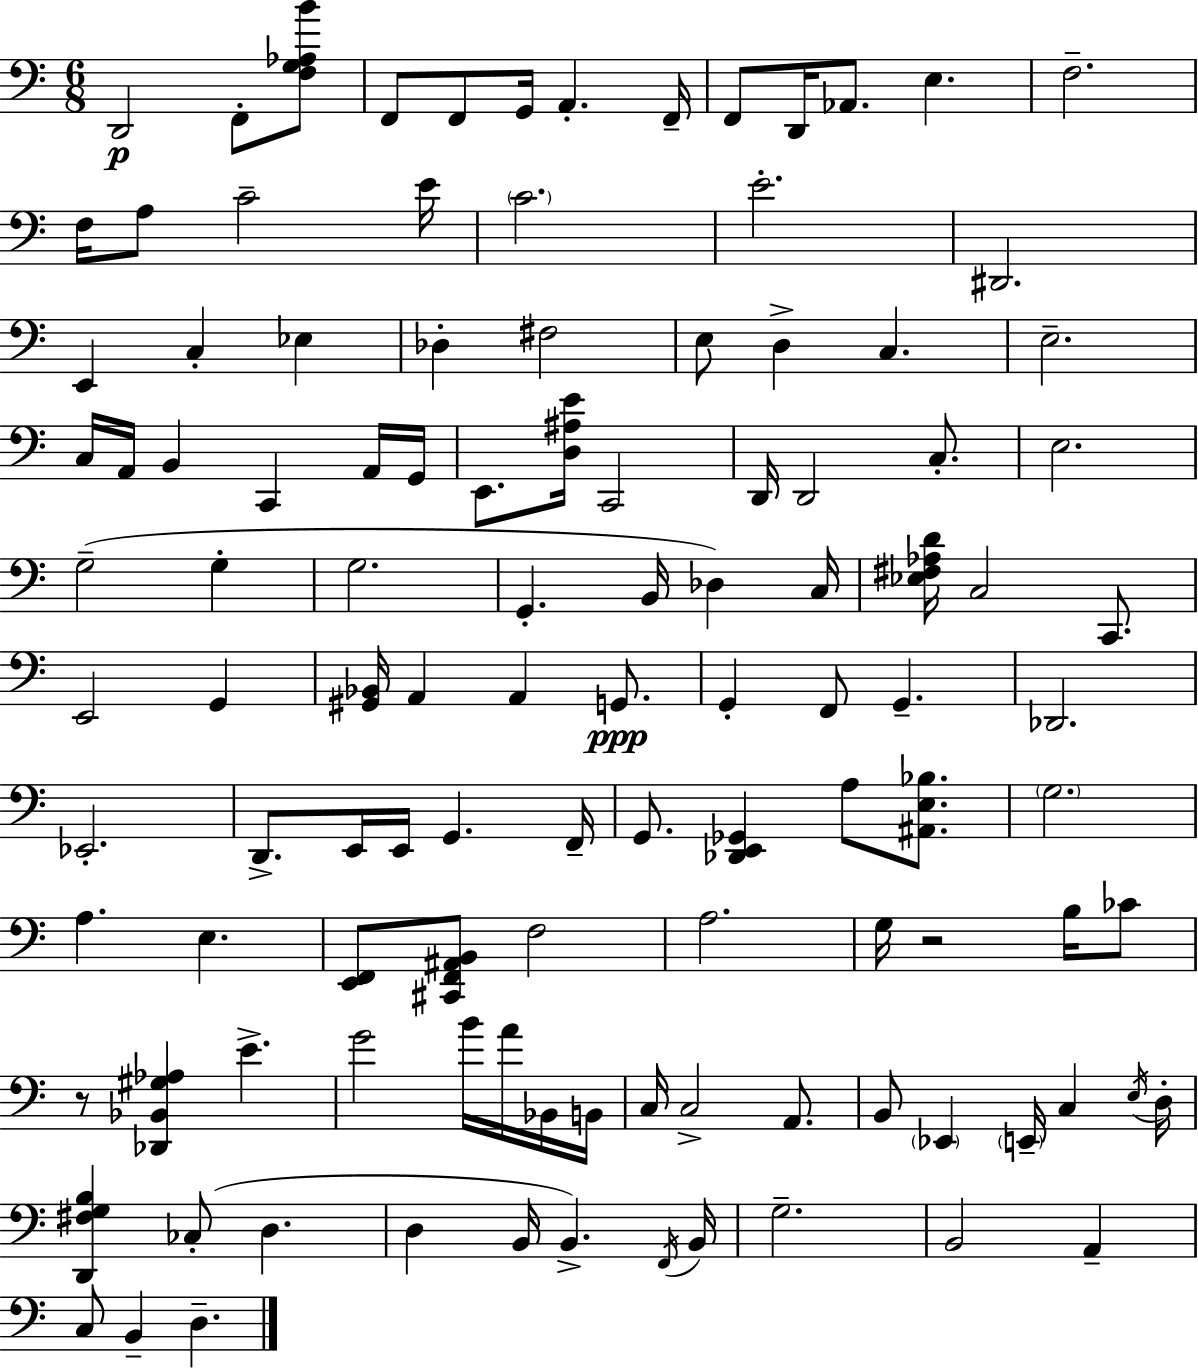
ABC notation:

X:1
T:
M:6/8
L:1/8
K:Am clef=bass
!p!D,,4 .F,, [F,G,_A,B] | F,, F,, G,,/2 .A,,3 !tenuto!F,,/2 | F,, D,,/2 _A,,3/2 E,3 | !tenuto!F,6 |
F,/2 A, !tenuto!C4 E/2 | C6 | .E6 | ^D,,6 |
E,,2 .C,2 _E,2 | ._D,2 ^F,4 | E, !accent!D,2 C,3 | !tenuto!E,6 |
C,/2 A,,/2 B,,2 C,,2 A,,/2 G,,/2 | E,,3/2 [D,^A,E]/2 C,,4 | D,,/2 D,,4 .C,3/2 | E,6 |
(!tenuto!G,4 .G,2 | G,6 | .G,,3 B,,/2 _D,2) C,/2 | [_E,^F,_A,D]/2 C,4 C,,3/2 |
E,,4 G,,2 | [^G,,_B,,]/2 A,,2 A,,2 !ppp!=G,,3/2 | .G,,2 F,, !tenuto!G,,3 | _D,,6 |
._E,,6 | !accent!D,,3/2 E,,/2 E,,/2 G,,3 !tenuto!F,,/2 | G,,3/2 [_D,,E,,_G,,]2 A, [^A,,E,_B,]3/2 | G,6 |
A,3 E,3 | [E,,F,,] [^C,,F,,^A,,B,,] F,4 | A,6 | G,/2 z4 B,/2 _C |
z [_D,,_B,,^G,_A,]2 !accent!E3 | G4 B/2 A/2 _B,,/2 =B,,/2 | C,/2 !accent!C,4 A,,3/2 | B,, _E,,2 !tenuto!=E,,/2 C,2 {/=E,/2} .D,/2 |
[D,,^F,G,B,]2 (._C, D,3 | D,2 B,,/2 !accent!B,,3) {/F,,/2} B,,/2 | !tenuto!G,6 | B,,4 !tenuto!A,,2 |
C, !tenuto!B,,2 !tenuto!D,3 |]